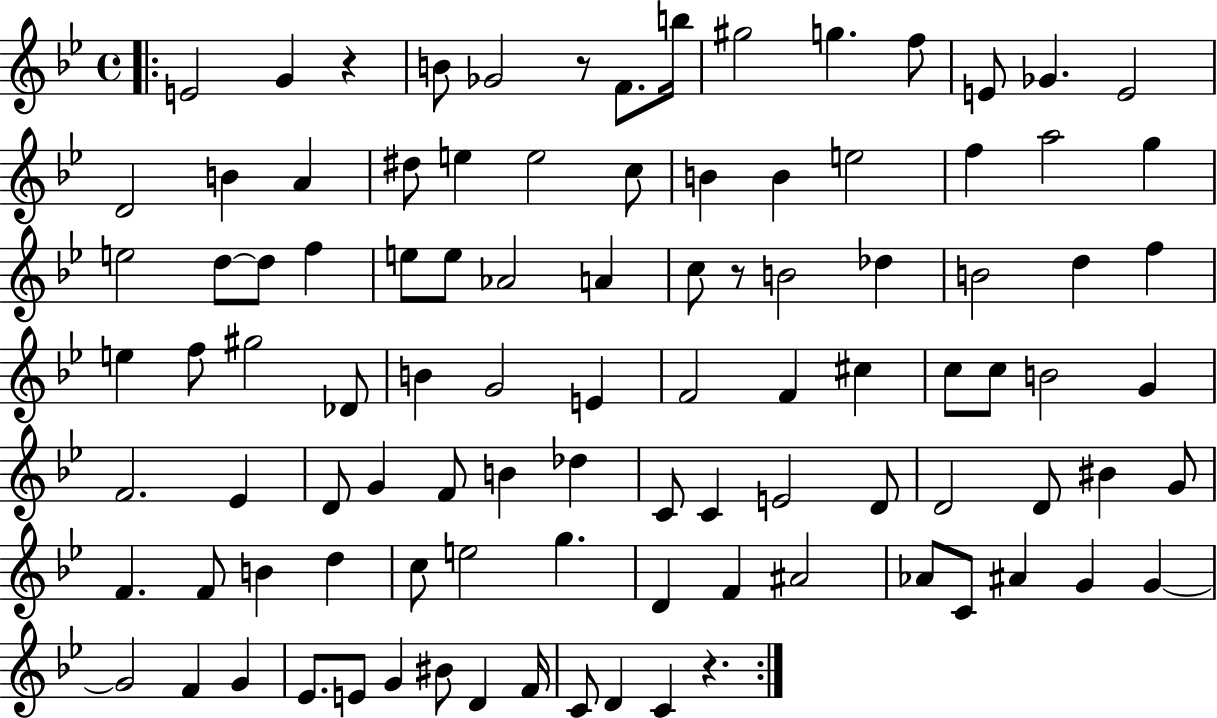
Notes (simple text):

E4/h G4/q R/q B4/e Gb4/h R/e F4/e. B5/s G#5/h G5/q. F5/e E4/e Gb4/q. E4/h D4/h B4/q A4/q D#5/e E5/q E5/h C5/e B4/q B4/q E5/h F5/q A5/h G5/q E5/h D5/e D5/e F5/q E5/e E5/e Ab4/h A4/q C5/e R/e B4/h Db5/q B4/h D5/q F5/q E5/q F5/e G#5/h Db4/e B4/q G4/h E4/q F4/h F4/q C#5/q C5/e C5/e B4/h G4/q F4/h. Eb4/q D4/e G4/q F4/e B4/q Db5/q C4/e C4/q E4/h D4/e D4/h D4/e B#4/q G4/e F4/q. F4/e B4/q D5/q C5/e E5/h G5/q. D4/q F4/q A#4/h Ab4/e C4/e A#4/q G4/q G4/q G4/h F4/q G4/q Eb4/e. E4/e G4/q B#4/e D4/q F4/s C4/e D4/q C4/q R/q.